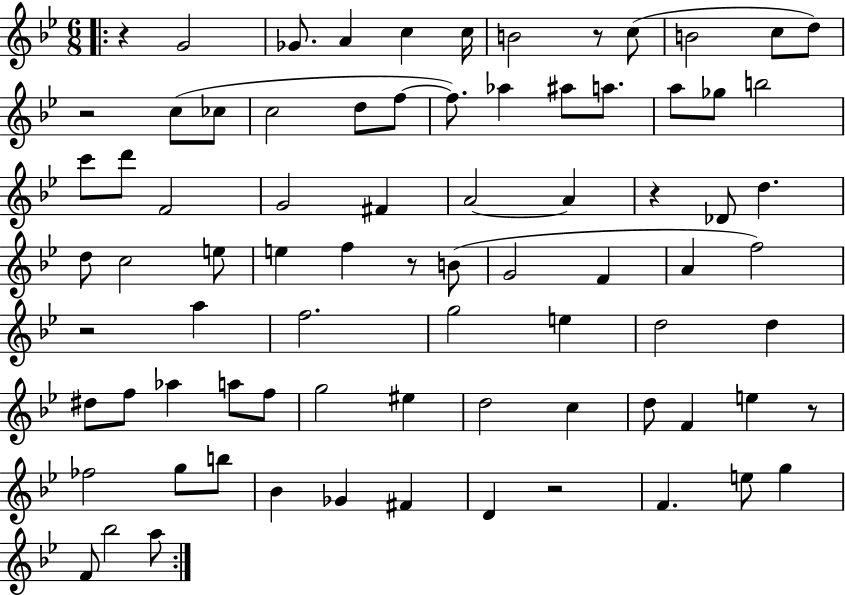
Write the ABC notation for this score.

X:1
T:
M:6/8
L:1/8
K:Bb
|: z2 G4 | _G3/2 A2 c2 c/2 | =B4 z (c | =B4 c d) |
z4 (c _c | c4 d f- | f3/2) _a2 ^a =a3/2 | a _g =b4 |
c' d' F4 | G4 ^F2 | A4- A2 | z2 _D =d3 |
d c4 =e | =e2 f2 z (=B | G4 F2 | A2 f4) |
z4 a2 | f6 | g4 =e2 | d4 d2 |
^d f _a2 =a f | g4 ^e2 | d4 c2 | d F2 =e2 z |
_f4 g =b | B2 _G2 ^F2 | D2 z4 | F3 =e g2 |
F b4 a :|